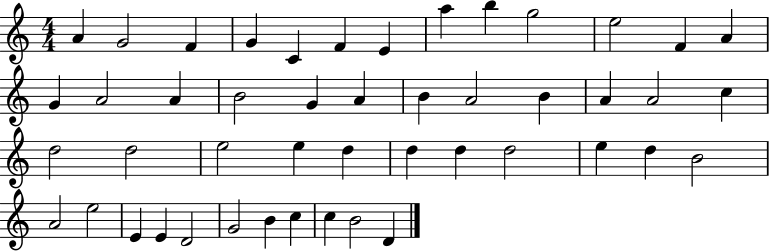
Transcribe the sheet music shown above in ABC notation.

X:1
T:
M:4/4
L:1/8
K:C
A2 G4 F2 | G2 C2 F2 E2 | a2 b2 g4 | e4 F2 A2 |
G2 A4 A2 | B4 G2 A2 | B2 A4 B2 | A2 A4 c2 |
d4 d4 | e4 e2 d2 | d2 d2 d4 | e2 d2 B4 |
A4 e4 | E2 E2 D4 | G4 B2 c2 | c2 B4 D2 |]